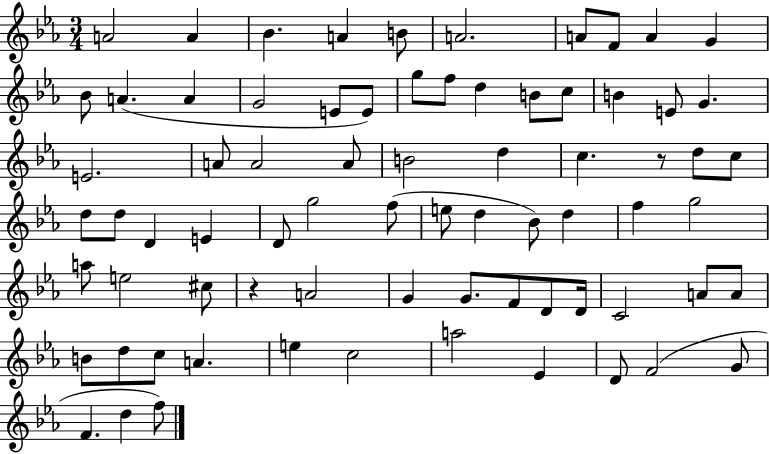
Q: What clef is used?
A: treble